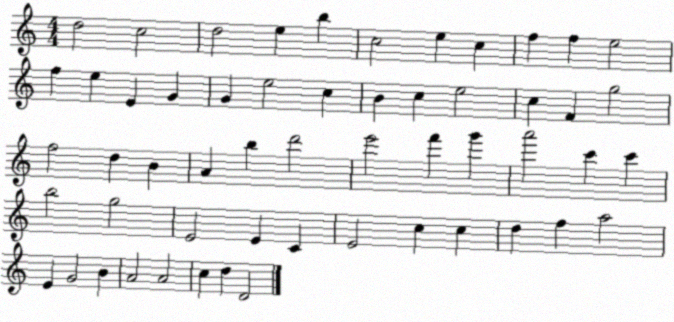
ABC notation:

X:1
T:
M:4/4
L:1/8
K:C
d4 c4 | d4 e2 b2 | c4 e2 c2 | f2 f2 e4 |
f2 e2 E2 G2 | G2 e4 c2 | B2 c2 e4 | c2 F2 g4 |
f4 d2 B2 | A2 b2 d'4 | e'4 f'2 g'2 | a'4 c'2 c'2 |
b4 g4 | E4 E2 C2 | E4 c2 c2 | d2 f2 a4 |
E2 G4 B2 | A4 A4 | c2 d2 D4 |]